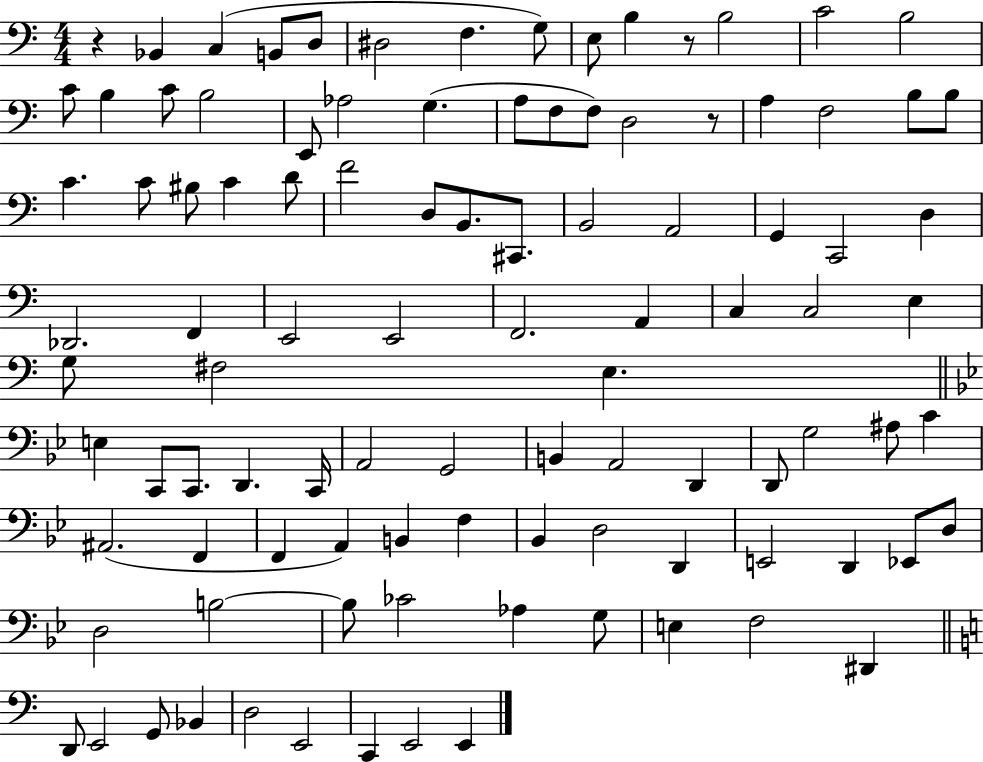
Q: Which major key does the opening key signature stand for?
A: C major